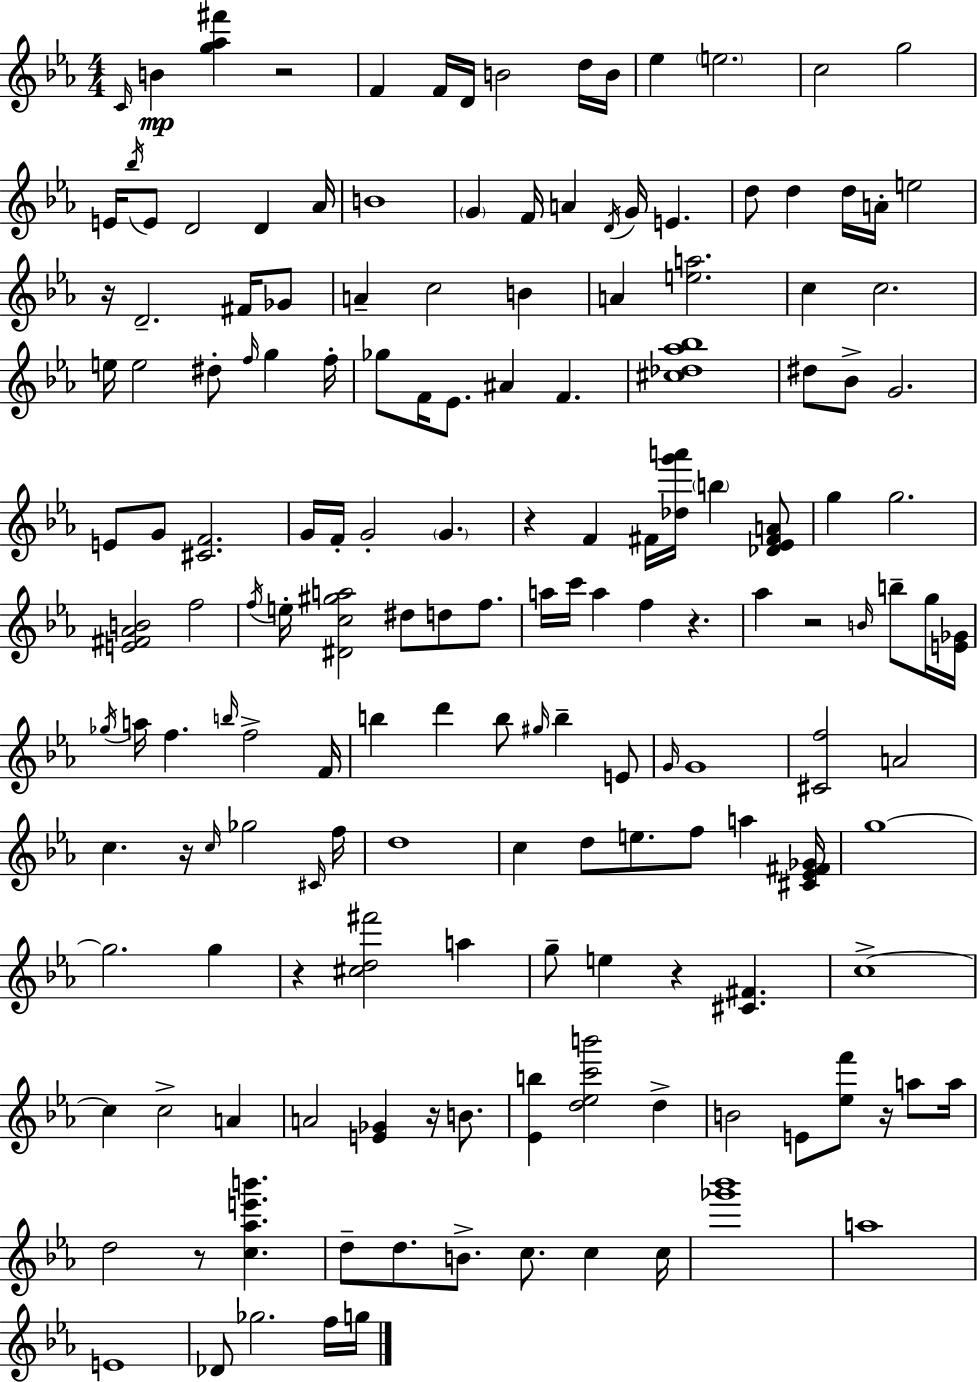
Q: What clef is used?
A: treble